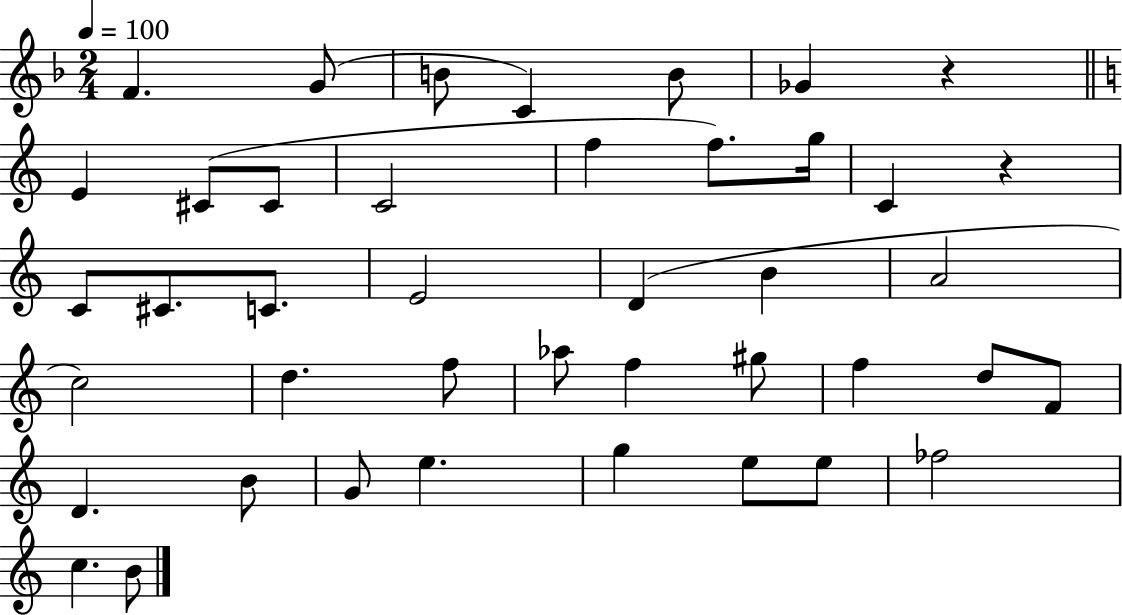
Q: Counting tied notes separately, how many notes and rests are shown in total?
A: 42